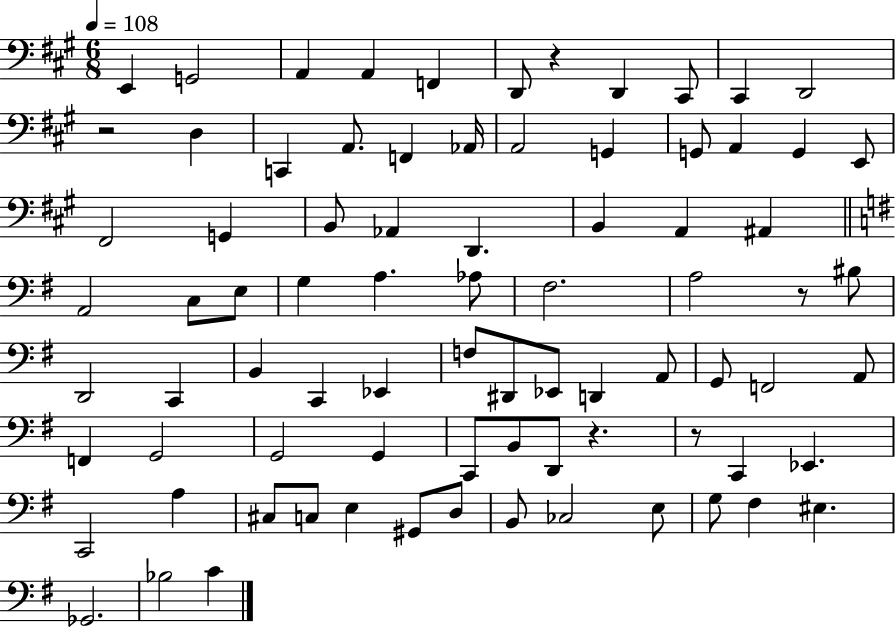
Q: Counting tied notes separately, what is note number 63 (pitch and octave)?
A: C#3